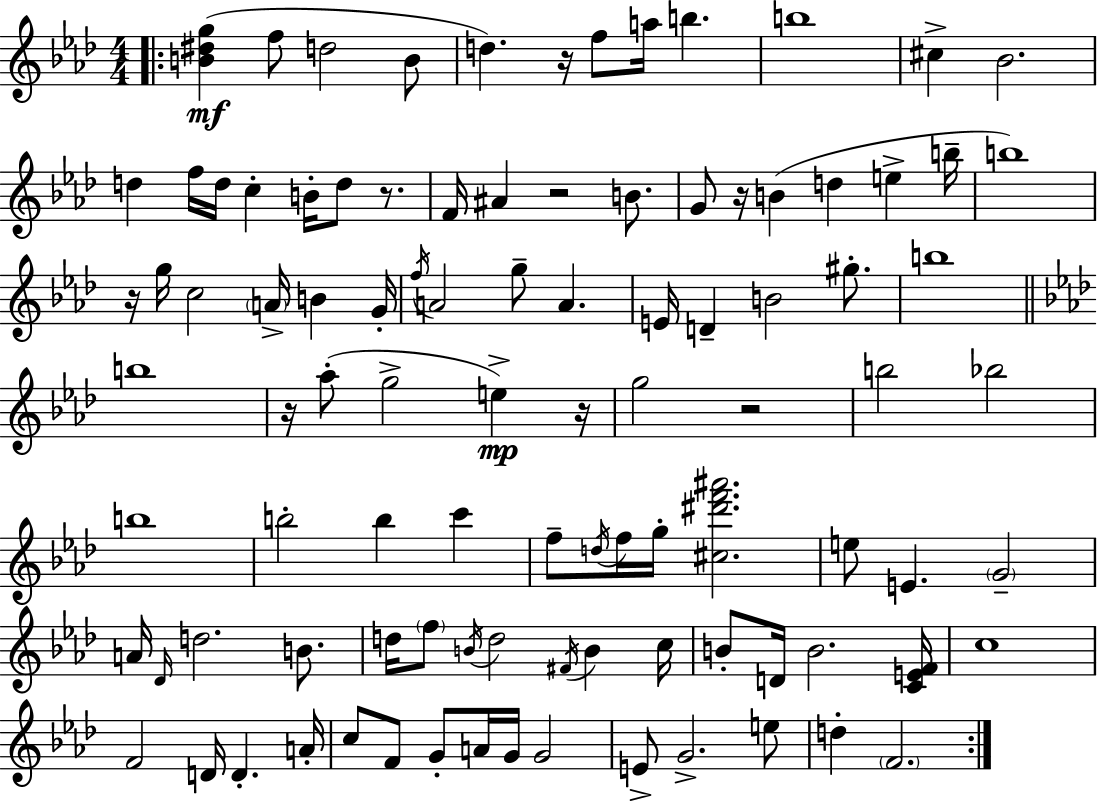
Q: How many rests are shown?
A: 8